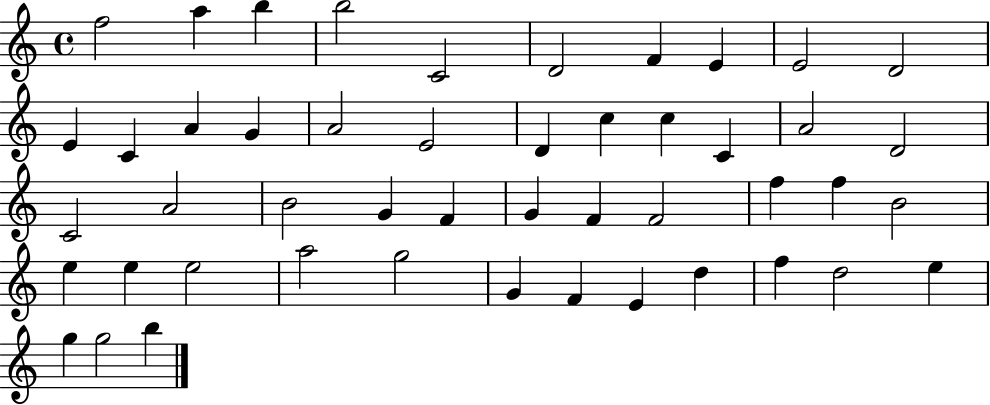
F5/h A5/q B5/q B5/h C4/h D4/h F4/q E4/q E4/h D4/h E4/q C4/q A4/q G4/q A4/h E4/h D4/q C5/q C5/q C4/q A4/h D4/h C4/h A4/h B4/h G4/q F4/q G4/q F4/q F4/h F5/q F5/q B4/h E5/q E5/q E5/h A5/h G5/h G4/q F4/q E4/q D5/q F5/q D5/h E5/q G5/q G5/h B5/q